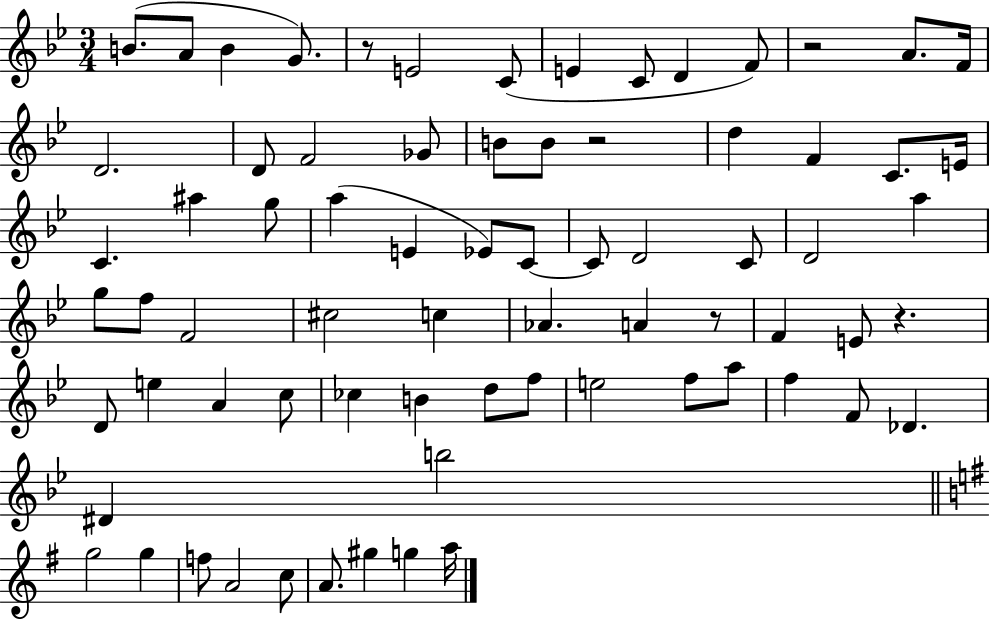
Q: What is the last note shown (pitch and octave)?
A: A5